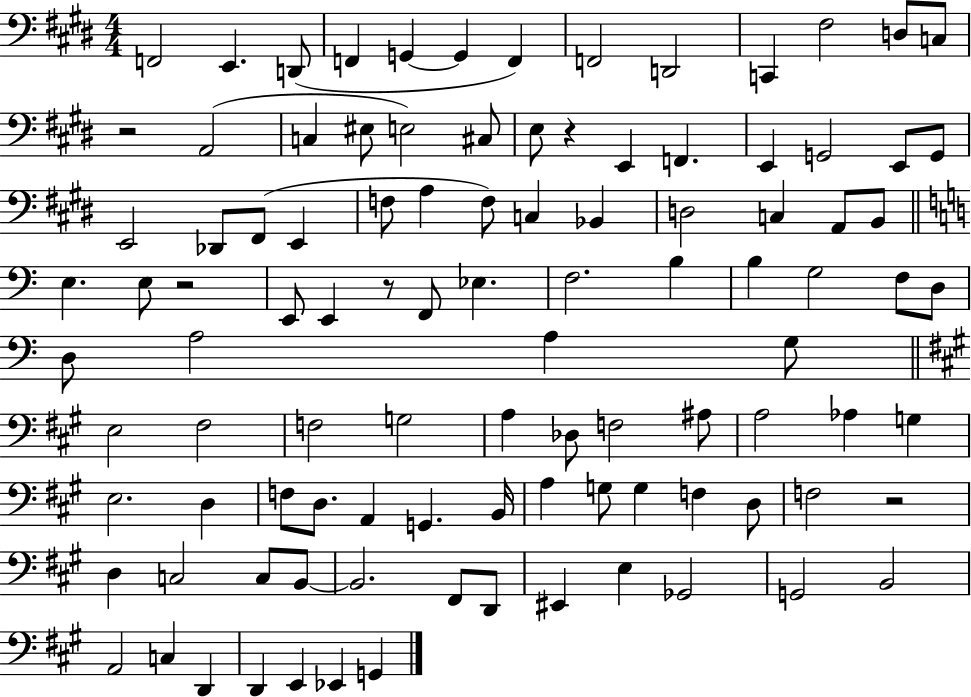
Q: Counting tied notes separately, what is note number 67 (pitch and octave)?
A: D3